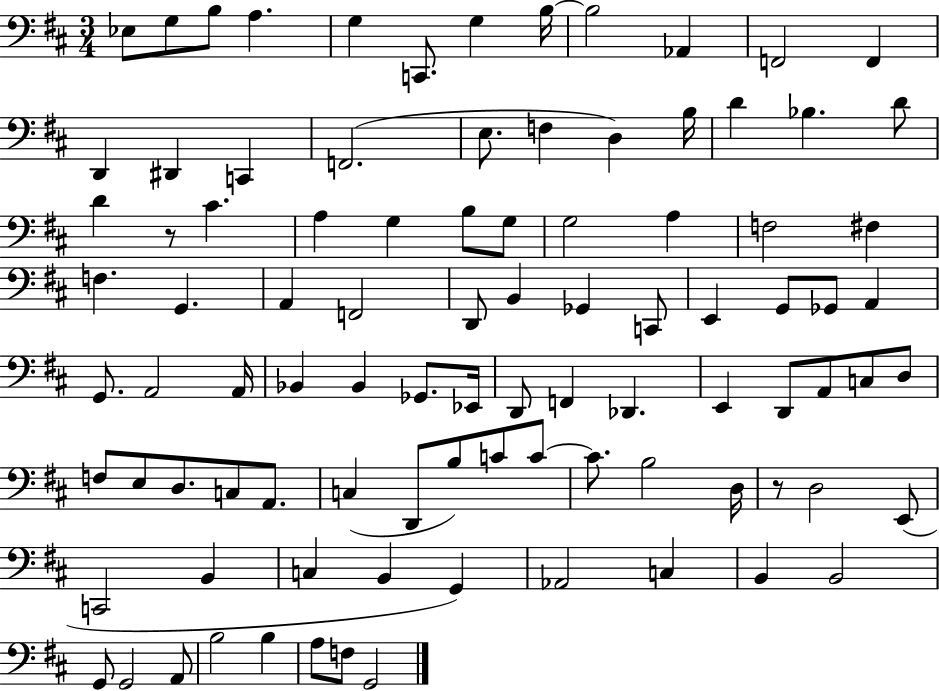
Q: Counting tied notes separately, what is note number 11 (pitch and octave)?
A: F2